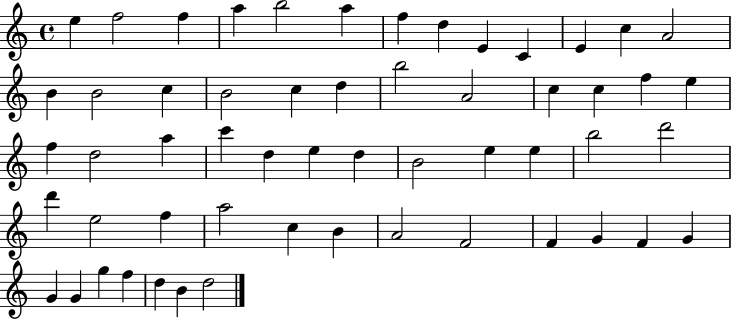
E5/q F5/h F5/q A5/q B5/h A5/q F5/q D5/q E4/q C4/q E4/q C5/q A4/h B4/q B4/h C5/q B4/h C5/q D5/q B5/h A4/h C5/q C5/q F5/q E5/q F5/q D5/h A5/q C6/q D5/q E5/q D5/q B4/h E5/q E5/q B5/h D6/h D6/q E5/h F5/q A5/h C5/q B4/q A4/h F4/h F4/q G4/q F4/q G4/q G4/q G4/q G5/q F5/q D5/q B4/q D5/h